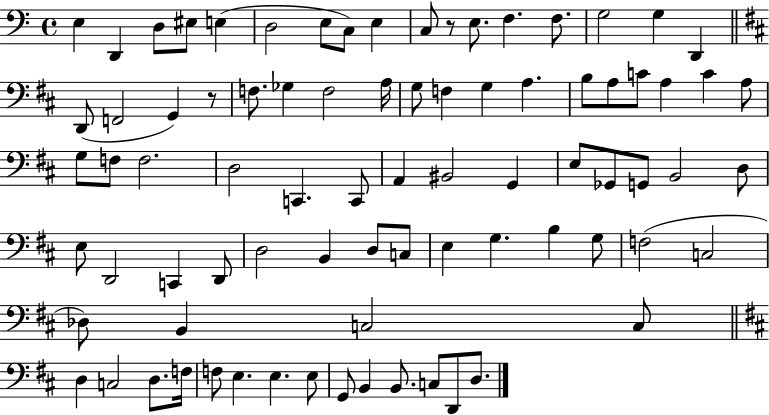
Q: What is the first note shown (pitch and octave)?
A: E3